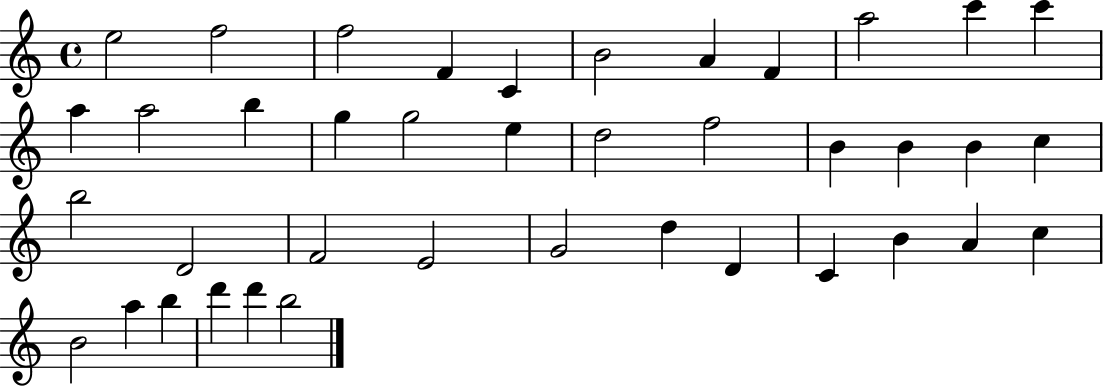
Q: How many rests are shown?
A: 0